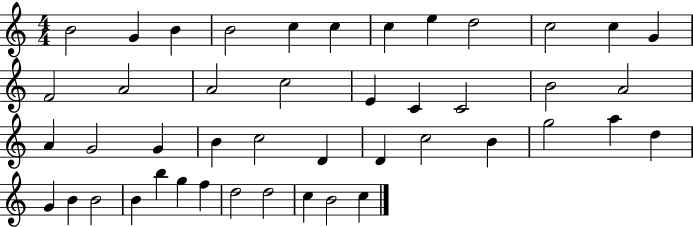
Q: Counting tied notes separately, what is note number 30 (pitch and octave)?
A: B4